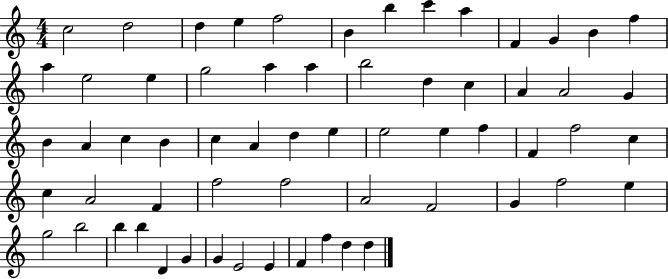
C5/h D5/h D5/q E5/q F5/h B4/q B5/q C6/q A5/q F4/q G4/q B4/q F5/q A5/q E5/h E5/q G5/h A5/q A5/q B5/h D5/q C5/q A4/q A4/h G4/q B4/q A4/q C5/q B4/q C5/q A4/q D5/q E5/q E5/h E5/q F5/q F4/q F5/h C5/q C5/q A4/h F4/q F5/h F5/h A4/h F4/h G4/q F5/h E5/q G5/h B5/h B5/q B5/q D4/q G4/q G4/q E4/h E4/q F4/q F5/q D5/q D5/q